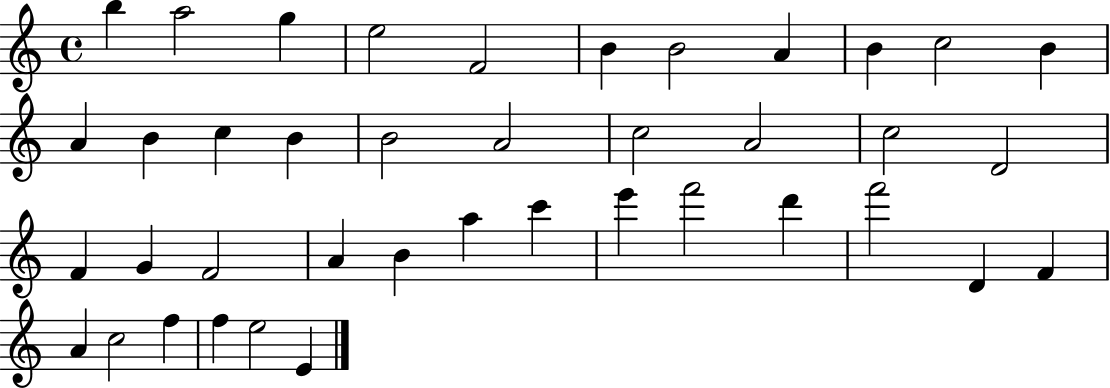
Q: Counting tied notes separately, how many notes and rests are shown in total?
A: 40